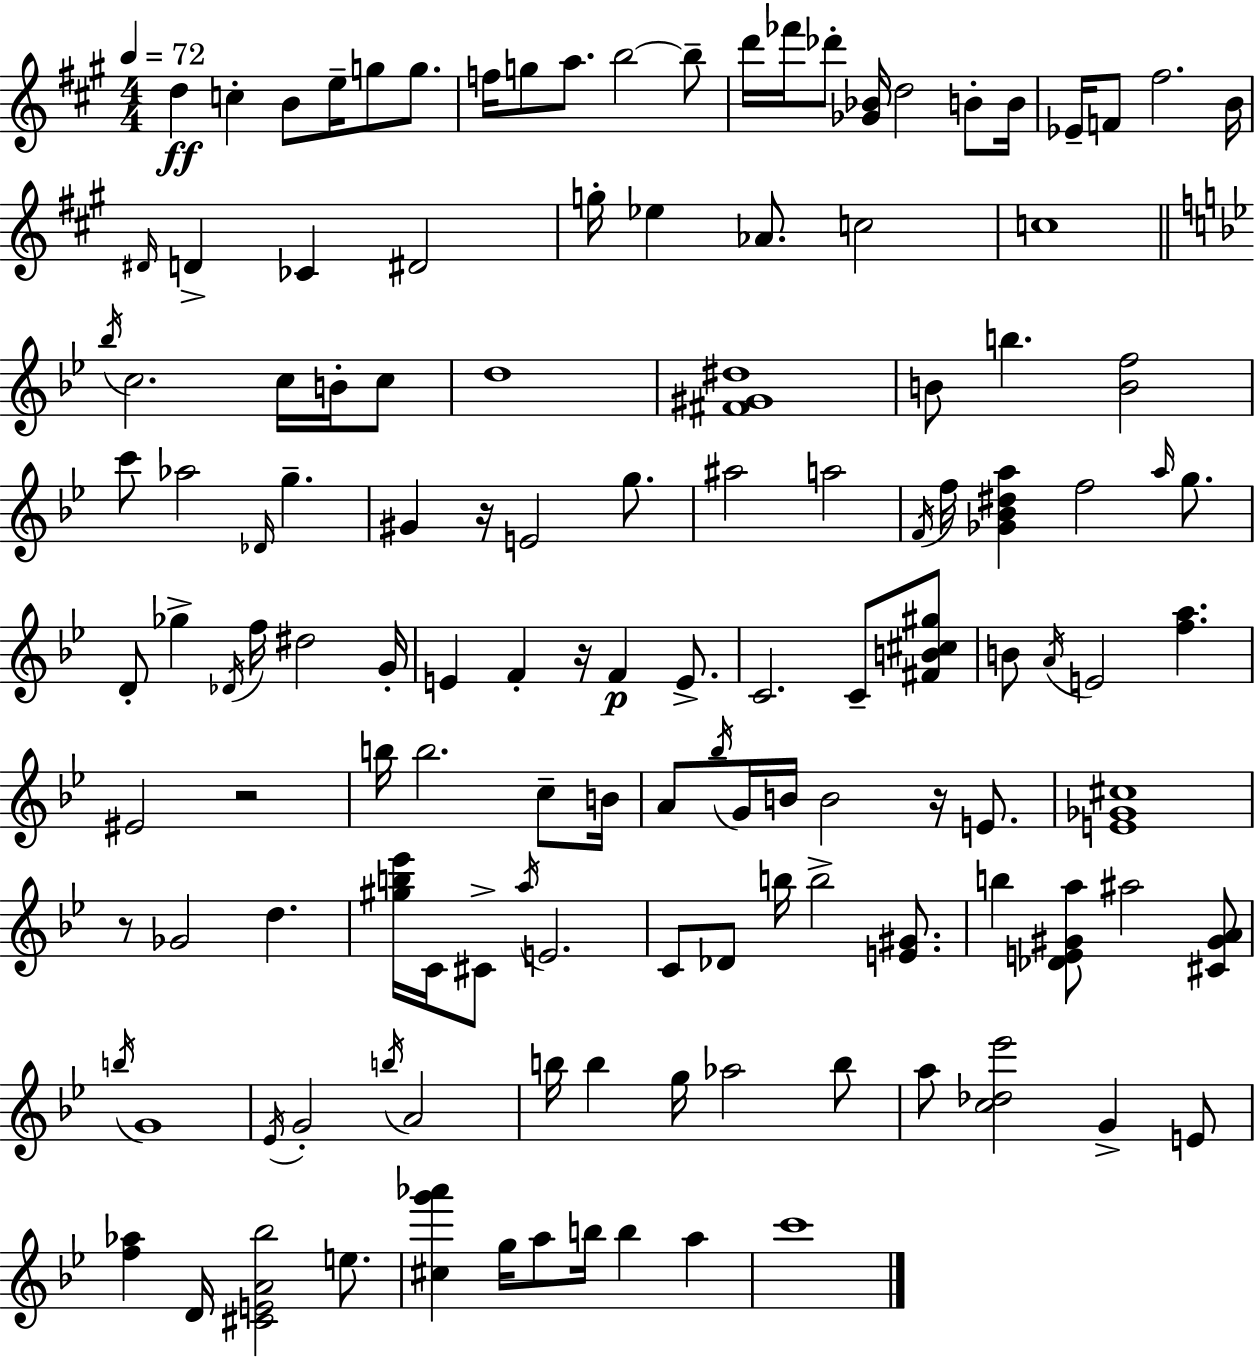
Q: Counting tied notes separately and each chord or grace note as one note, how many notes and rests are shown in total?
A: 132